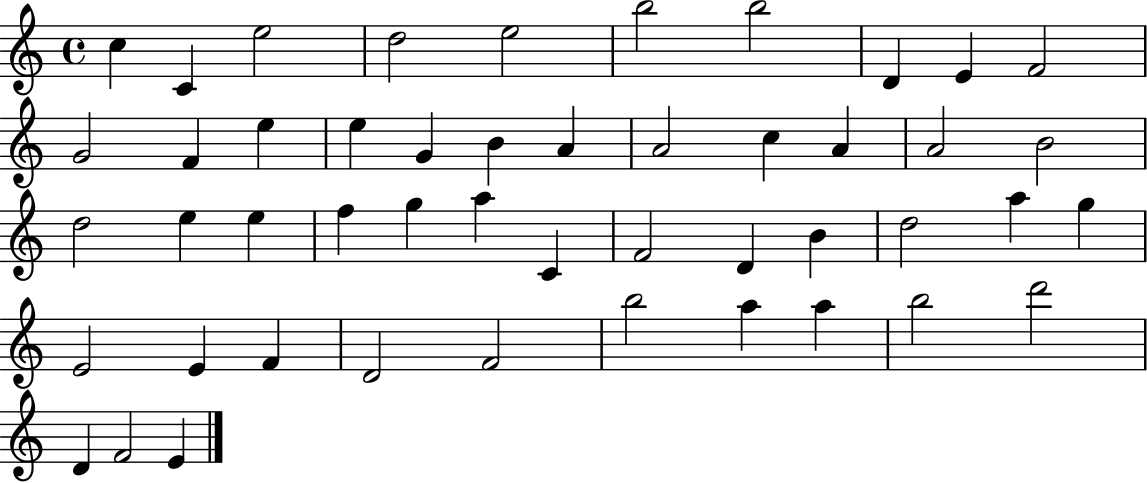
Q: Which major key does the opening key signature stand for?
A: C major